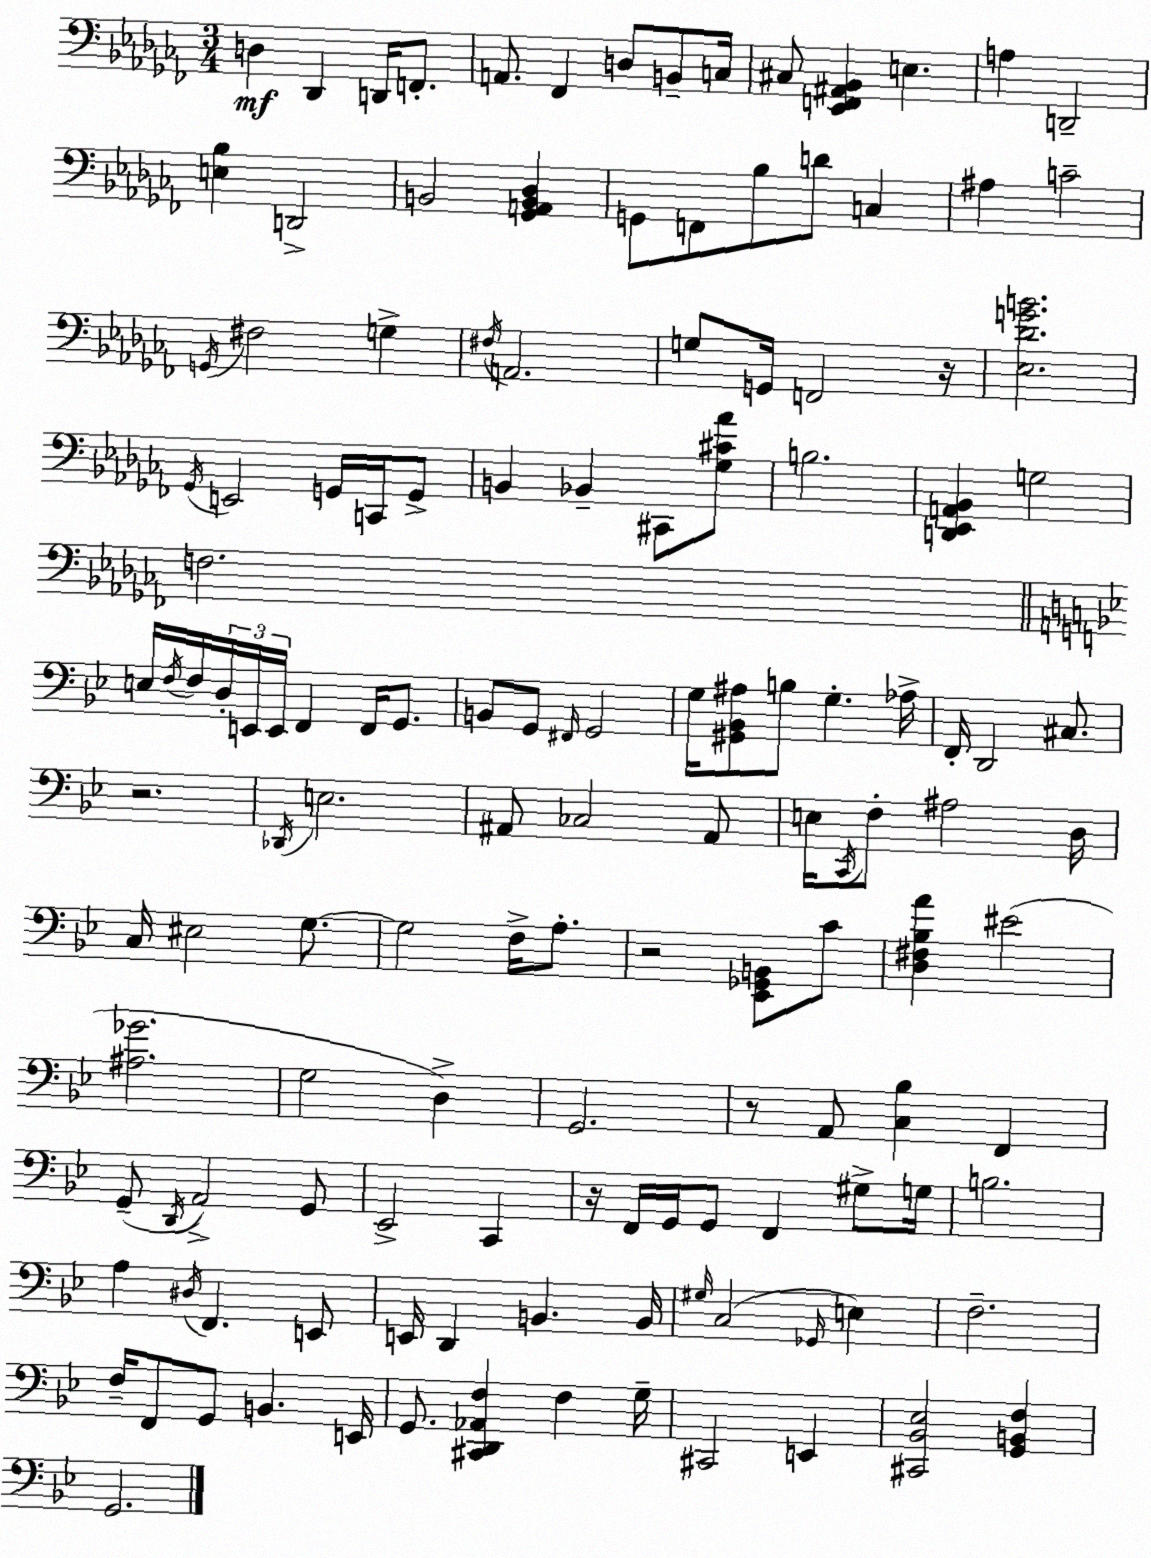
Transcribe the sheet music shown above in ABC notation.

X:1
T:
M:3/4
L:1/8
K:Abm clef=bass
!mf!=D,2 _D,,2 =D,,/2 .=F,,3/2 | =A,,3/2 F,,2 =D, !tenuto!=B,, =C,/2 | ^C, [E,,=F,,^A,,B,,]2 =E,3 | =A,2 !tenuto!=D,,4 |
[=E,B,]2 !accent!=D,,4 | =B,,4 [G,,=A,,=B,,D,]2 | =G,, =F,, B, =D =C,2 | ^A,2 !tenuto!=C4 |
{/=G,,/2} ^F,4 !accent!=G,2 | {/^F,/2} =A,,6 | =G, =G,,/2 =F,,4 z/2 | [E,D=G=B]6 |
{/G,,/2} =E,,4 =G,,/2 =C,,/2 !accent!=G,, | =B,,2 !tenuto!_B,,2 ^C,, [G,^CA] | =B,6 | [=D,,E,,=A,,B,,]2 =G,4 |
=F,6 ||
K:Gm clef=bass
=E,/2 {/F,/2} F,/2 (3.D,/2 =E,,/2 =E,,/2 F,,2 F,,/2 G,,3/2 | =B,, G,, {^F,,/2} G,,4 | G,/2 [^G,,B,,^A,] =B, .=G,3 !accent!_A,/2 | .F,,/2 D,,4 ^C,3/2 |
z6 | {/_D,,/2} =E,6 | ^A,, _C,4 ^A,, | =E,/2 {/C,,/2} .F, ^A,4 D,/2 |
C,/2 ^E,4 G,3/2- | G,4 !accent!F,/2 .A,3/2 | z4 [E,,_G,,=B,,] C | [D,^F,B,A]2 (^E4 |
[^A,_G]6 | G,4 !accent!D,2) | G,,6 | z A,, [C,B,]2 F,,2 |
(!tenuto!G,, {/D,,/2} !accent!A,,4) G,, | !accent!E,,4 C,,2 | z/2 F,,/2 G,,/2 G,, F,,2 !accent!^G, =G,/2 | =B,6 |
A,2 {/^D,/2} F,,3 =E,, | =E,,/2 D,,2 =B,,3 =B,,/2 | {^G,/2} (C,4 {_G,,/2} =E,2) | !tenuto!F,6 |
!tenuto!F,/2 F,, G,, =B,,3 =E,,/2 | G,,3/2 [^C,,D,,_A,,F,]2 F,2 !tenuto!G,/2 | ^C,,4 =E,,2 | [^C,,B,,E,]4 [G,,=B,,F,]2 |
G,,6 |]